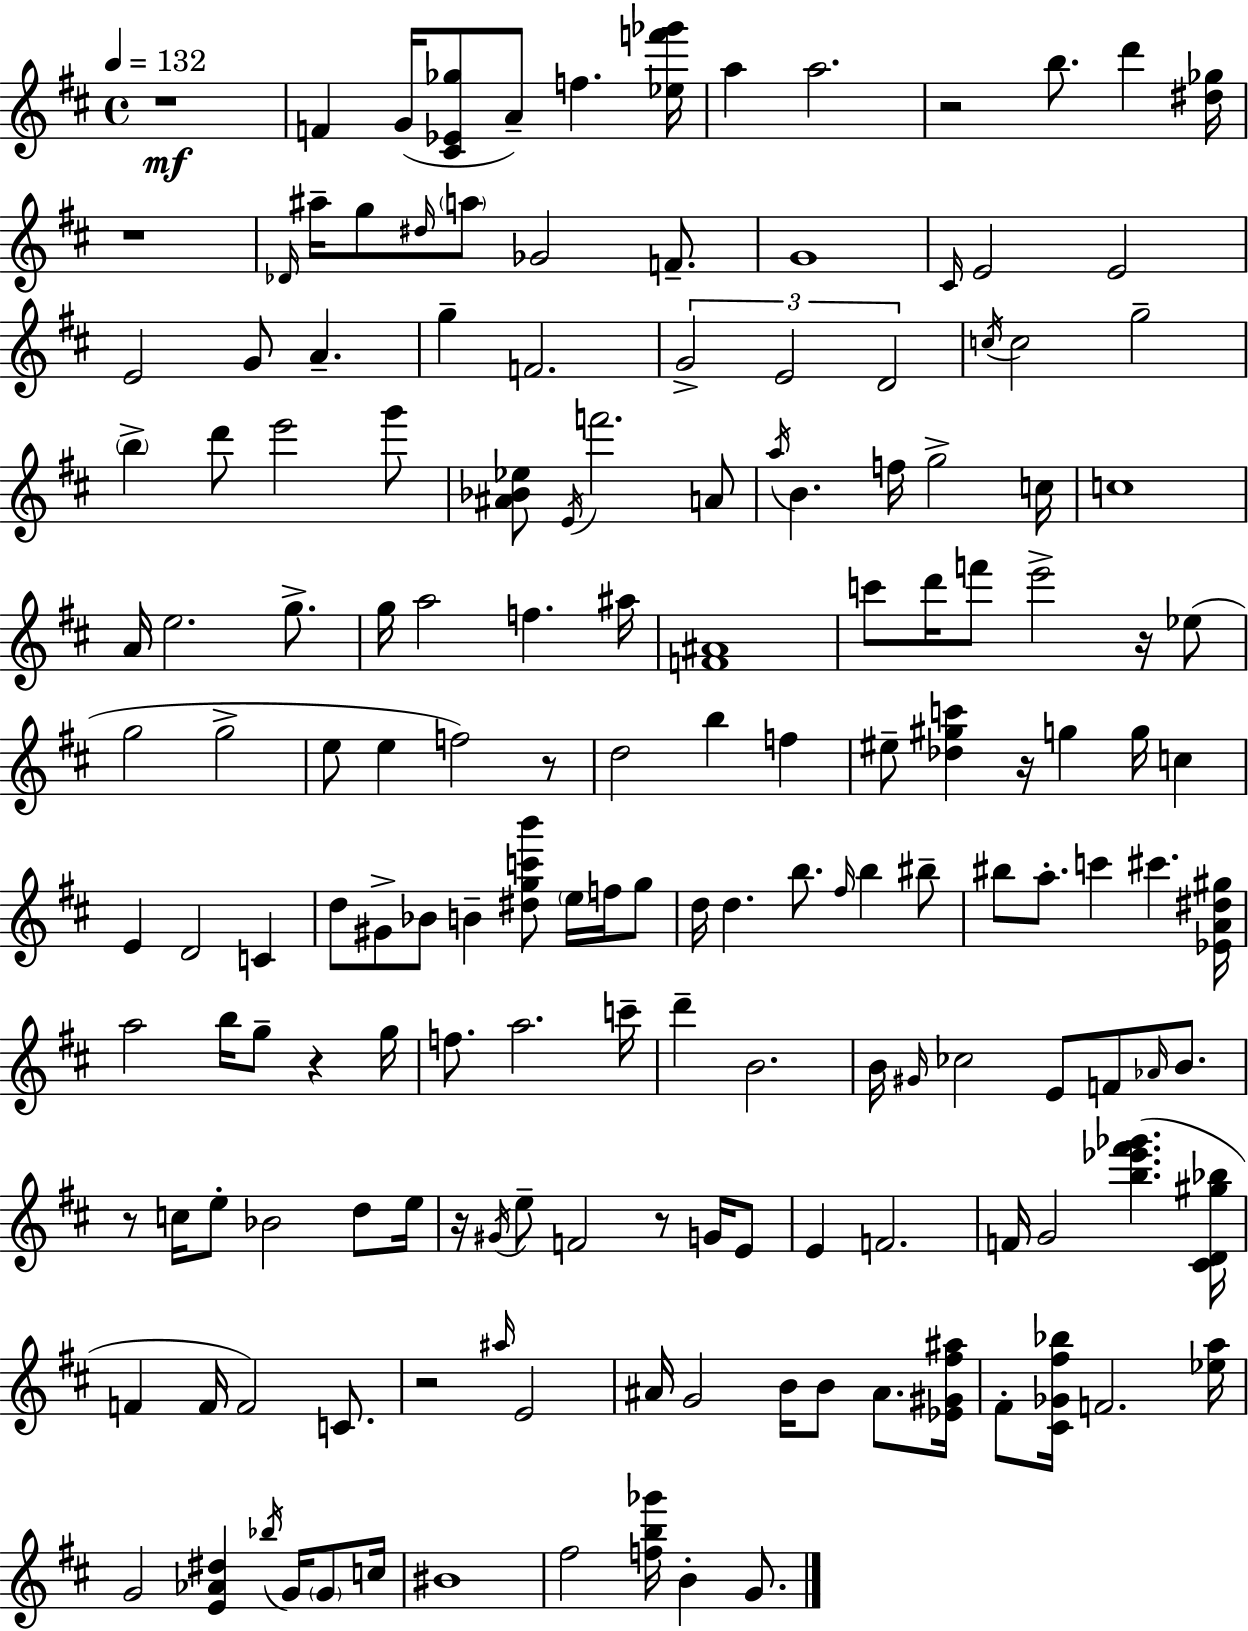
X:1
T:
M:C
L:1/8
Q:1/4=132
K:D
!mf!z8 | =F2 (G/2 [C_E_g] !tenuto!A) =f3 [_e=f'_g']/2 | a2 a6 | z4 b3/2 d'2 [^d_g]/2 |
z8 | {_D/2} !tenuto!^a/2 g {^d/2} =a _G4 !tenuto!=F3/2 | G8 | {C/2} E4 E4 |
E4 G !tenuto!A3 | !tenuto!g2 =F6 | (3!accent!G4 E4 D4 | {/=c/2} =c4 !tenuto!g4 |
!accent!b2 d' e'4 g' | [^A_B_e] {/=E/2} =f'6 =A | {/a/2} B3 =f/2 !accent!g4 =c/2 | =c8 |
A/2 e6 !accent!g3/2 | g/2 a4 =f3 ^a/2 | [=F^A]8 | =c' d'/2 =f' !accent!e'4 z/2 (_e |
g4 !accent!g4 | e e2 =f4) z | d4 b2 =f2 | !tenuto!^e [_d^g=c']2 z/2 =g2 =g/2 =c2 |
E2 D4 =C2 | d !accent!^G _B !tenuto!=B2 [^d=g=c'=b'] e/2 =f/2 =g | d/2 d3 b3/2 {f/2} b2 !tenuto!^b | ^b .a3/2 =c'2 ^c'3 [_EA^d^g]/2 |
a4 b/2 !tenuto!g z2 g/2 | =f3/2 a6 !tenuto!=c'/2 | !tenuto!d'2 B6 | B/2 {^G/2} _c4 E =F {_A/2} B3/2 |
z =c/2 .e _B4 d e/2 | z/2 {/^G/2} !tenuto!e =F4 z =G/2 E | E2 =F6 | =F/2 G4 ([b_e'^f'_g']3 [CD^g_b]/2 |
=F2 =F/2 =F4) =C3/2 | z4 {^a/2} E4 | ^A/2 G4 B/2 B ^A3/2 [_E^Gf^a]/2 | .F [C_Gf_b]/2 =F6 [_ea]/2 |
G4 [E_A^d]2 {/_b/2} G/2 G =c/2 | ^B8 | f4 [=fb_g']/2 .B2 =G3/2 |]